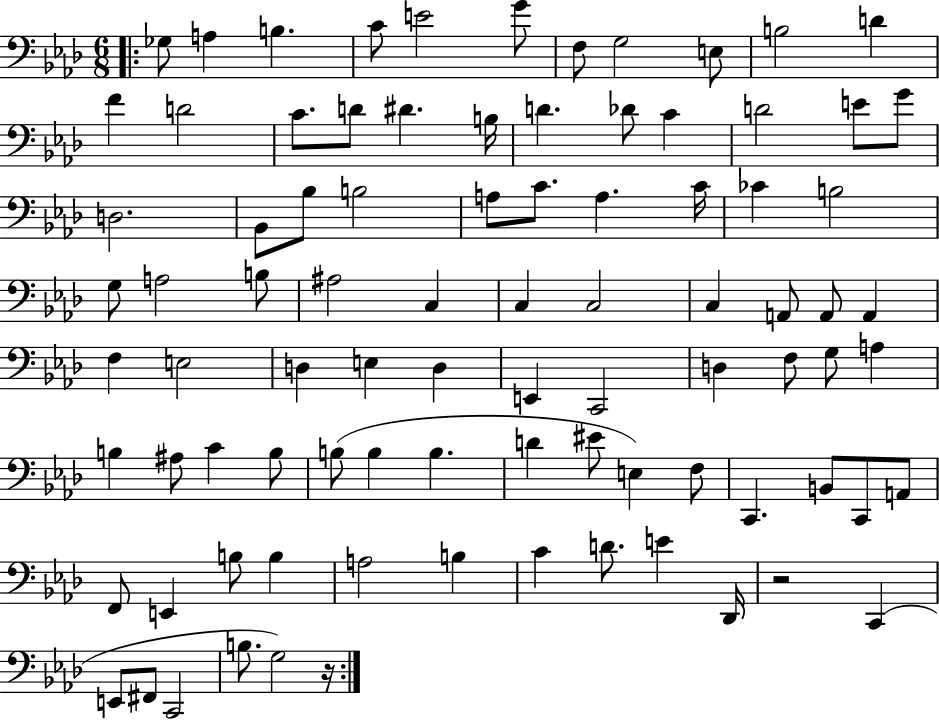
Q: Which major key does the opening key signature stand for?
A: Ab major